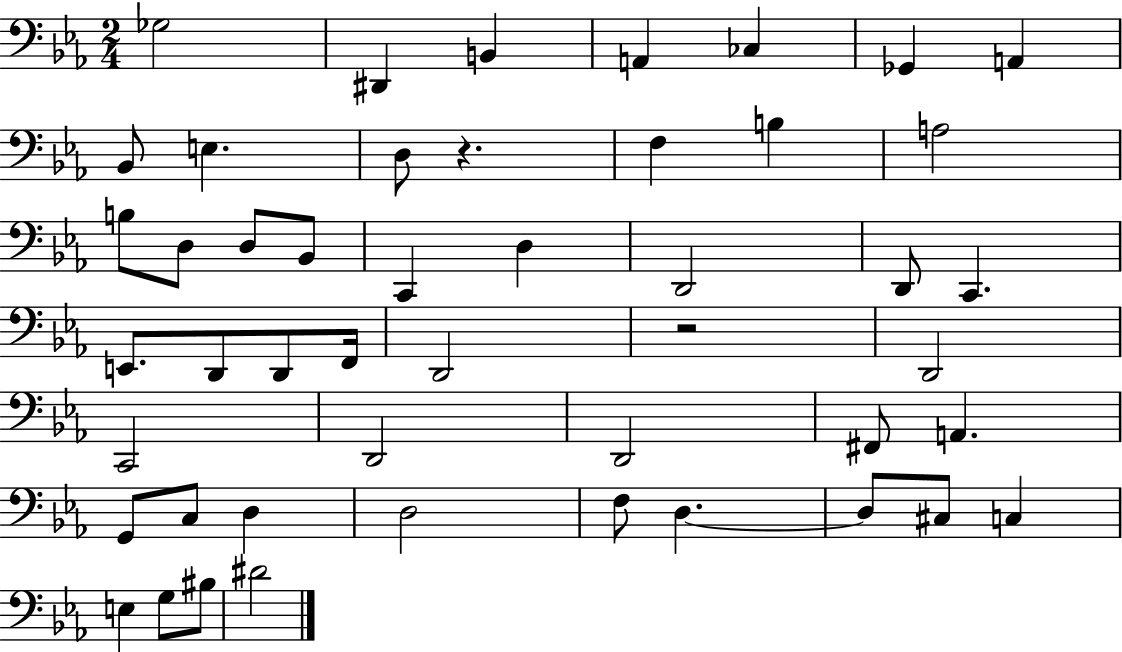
{
  \clef bass
  \numericTimeSignature
  \time 2/4
  \key ees \major
  ges2 | dis,4 b,4 | a,4 ces4 | ges,4 a,4 | \break bes,8 e4. | d8 r4. | f4 b4 | a2 | \break b8 d8 d8 bes,8 | c,4 d4 | d,2 | d,8 c,4. | \break e,8. d,8 d,8 f,16 | d,2 | r2 | d,2 | \break c,2 | d,2 | d,2 | fis,8 a,4. | \break g,8 c8 d4 | d2 | f8 d4.~ | d8 cis8 c4 | \break e4 g8 bis8 | dis'2 | \bar "|."
}